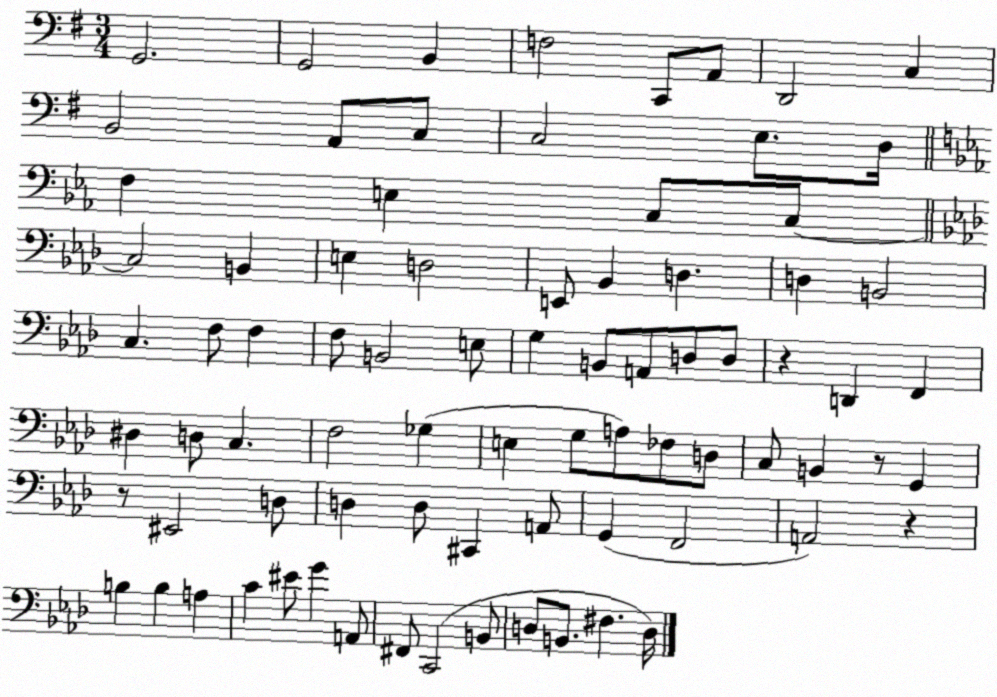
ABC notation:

X:1
T:
M:3/4
L:1/8
K:G clef=bass
G,,6 | G,,4 B,,2 | =F,4 C,, A,, | D,,4 C,2 |
B,,4 A,, C, | C,4 E,3/2 D,/2 ||
K:Cm clef=bass
F,2 =E,2 C, C,- ||
K:Ab clef=bass
C,4 =B,,2 | =E,2 =D,4 | =E,, B,,2 =D,3 | =D,2 =B,,4 |
C,3 F, F,2 | F, =B,,4 =E, | G,2 =B,, =A,, =D, =D, | z2 =D,,2 F,,2 |
^D,2 =D, C,3 | F,4 (_G,2 | =E,2 G, =A,) _F, =D, | C, =B,,2 z G,,2 |
z ^E,,4 =D, | =D,2 =D, ^C,,2 =A,, | (G,,2 F,,4 | =A,,4) z2 |
=B,2 =B,2 =A,2 | C2 ^E G2 =A,, | ^F,, (C,,4 =B,, | =D, =B,,3/2 ^F,3 =D,/2) |]